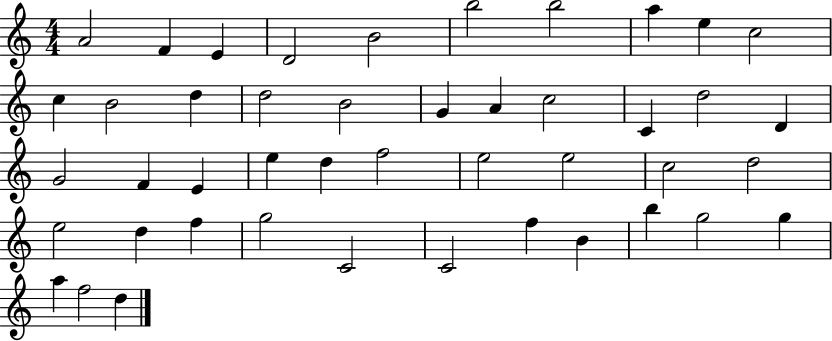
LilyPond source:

{
  \clef treble
  \numericTimeSignature
  \time 4/4
  \key c \major
  a'2 f'4 e'4 | d'2 b'2 | b''2 b''2 | a''4 e''4 c''2 | \break c''4 b'2 d''4 | d''2 b'2 | g'4 a'4 c''2 | c'4 d''2 d'4 | \break g'2 f'4 e'4 | e''4 d''4 f''2 | e''2 e''2 | c''2 d''2 | \break e''2 d''4 f''4 | g''2 c'2 | c'2 f''4 b'4 | b''4 g''2 g''4 | \break a''4 f''2 d''4 | \bar "|."
}